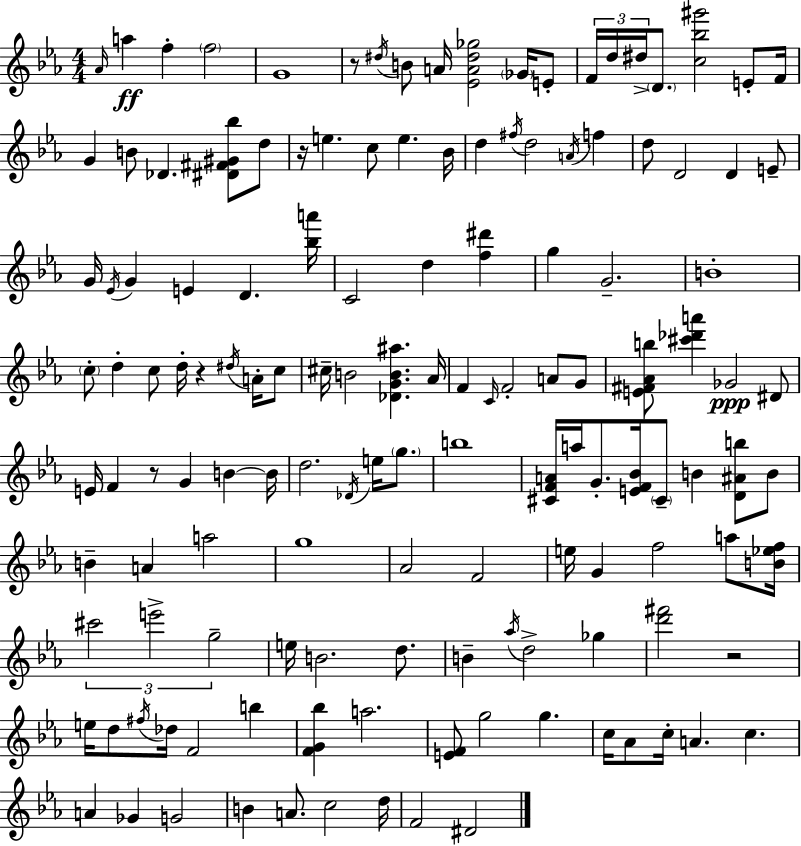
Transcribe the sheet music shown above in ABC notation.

X:1
T:
M:4/4
L:1/8
K:Eb
{A/2} !ff!=a2 .f2 f4 | G8 | z {/^d/2} =B =A/2 [E=A^d_g]4 _G/2 .=E | (3F/2 d/2 !accent!^d/2 =D3/2 [cb^g']4 .=E F/2 |
G2 =B _D3 [^D^F^G_b] =d | z/2 =e3 c =e3 B/2 | d2 {/^f/2} d4 {/=A/2} =f2 | d D4 D2 !tenuto!=E |
G/2 {/E/2} G2 =E2 D3 [b=a']/2 | C4 d2 [f^d']2 | g2 !tenuto!G6 | .=B8 |
.c .d2 c .d/2 z2 {/^d/2} .=A/2 c | !tenuto!^c/2 =B4 [_DG=B^a]3 _A/2 | F2 {C/2} .F4 =A G | [=E^FA=b] [^c'_d'=a']2 !ppp!_G4 ^D |
=E/2 F2 z G2 =B2- =B/2 | d6 {/_D/2} =e/2 g3/2 | =b8 | [^CF=A]/2 =a/2 .G3/2 [=EFB]/2 !tenuto!^C =B2 [D^A=b] =B |
!tenuto!=B2 =A2 =a4 | g8 | A4 F4 | =e/2 G2 f4 =a [=B_ef]/2 |
(3^c'4 !accent!=e'4 !tenuto!g4 | =e/2 =B6 d3/2 | !tenuto!=B2 {/a/2} !accent!d4 _g2 | [d'^f']4 z4 |
=e/2 d {/^f/2} _d/2 =F4 =b2 | [FGb]2 =a6 | [=EF] g4 g3 | c/2 A .c/2 =A3 c3 |
=A2 _G2 =G4 | =B2 =A3/2 c4 d/2 | F4 ^D4 |]